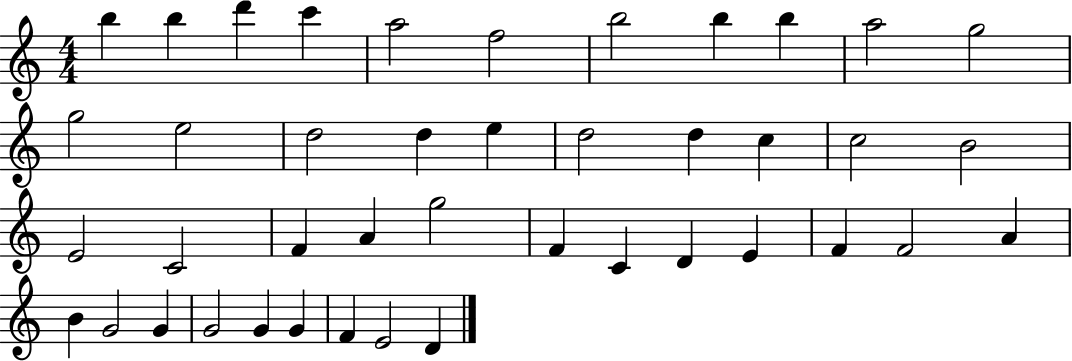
X:1
T:
M:4/4
L:1/8
K:C
b2 b2 d'2 c'2 | a4 f4 | b4 b2 b2 | a4 g4 |
g4 e4 | d4 d2 e2 | d4 d2 c2 | c4 B4 |
E4 C4 | F2 A2 g4 | F2 C2 D2 E2 | F2 F4 A2 |
B2 G4 G2 | G4 G2 G2 | F2 E4 D2 |]